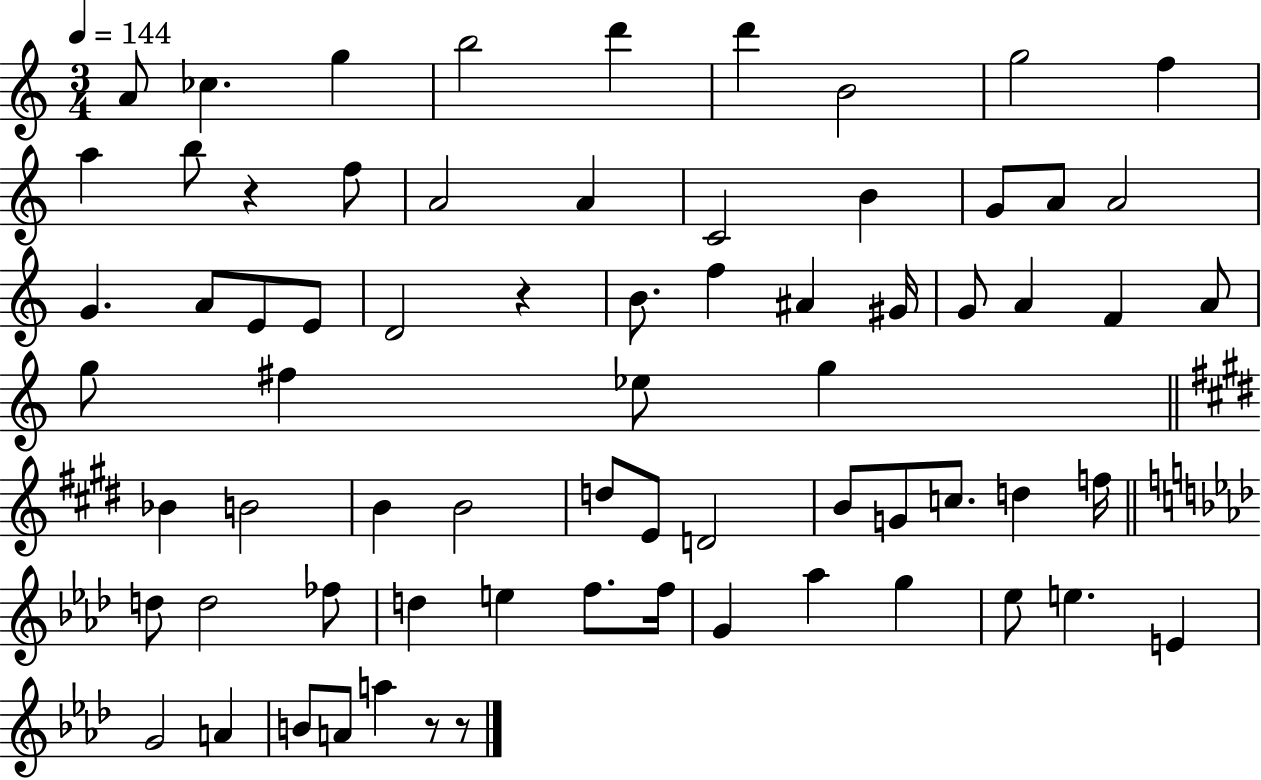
A4/e Cb5/q. G5/q B5/h D6/q D6/q B4/h G5/h F5/q A5/q B5/e R/q F5/e A4/h A4/q C4/h B4/q G4/e A4/e A4/h G4/q. A4/e E4/e E4/e D4/h R/q B4/e. F5/q A#4/q G#4/s G4/e A4/q F4/q A4/e G5/e F#5/q Eb5/e G5/q Bb4/q B4/h B4/q B4/h D5/e E4/e D4/h B4/e G4/e C5/e. D5/q F5/s D5/e D5/h Fb5/e D5/q E5/q F5/e. F5/s G4/q Ab5/q G5/q Eb5/e E5/q. E4/q G4/h A4/q B4/e A4/e A5/q R/e R/e